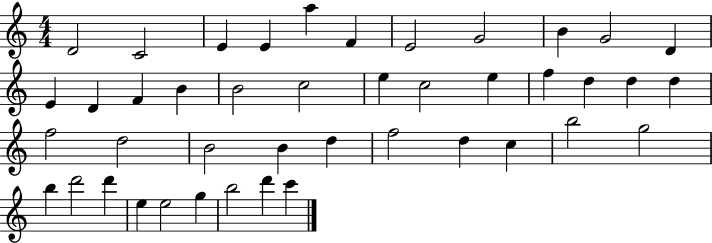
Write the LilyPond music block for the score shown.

{
  \clef treble
  \numericTimeSignature
  \time 4/4
  \key c \major
  d'2 c'2 | e'4 e'4 a''4 f'4 | e'2 g'2 | b'4 g'2 d'4 | \break e'4 d'4 f'4 b'4 | b'2 c''2 | e''4 c''2 e''4 | f''4 d''4 d''4 d''4 | \break f''2 d''2 | b'2 b'4 d''4 | f''2 d''4 c''4 | b''2 g''2 | \break b''4 d'''2 d'''4 | e''4 e''2 g''4 | b''2 d'''4 c'''4 | \bar "|."
}